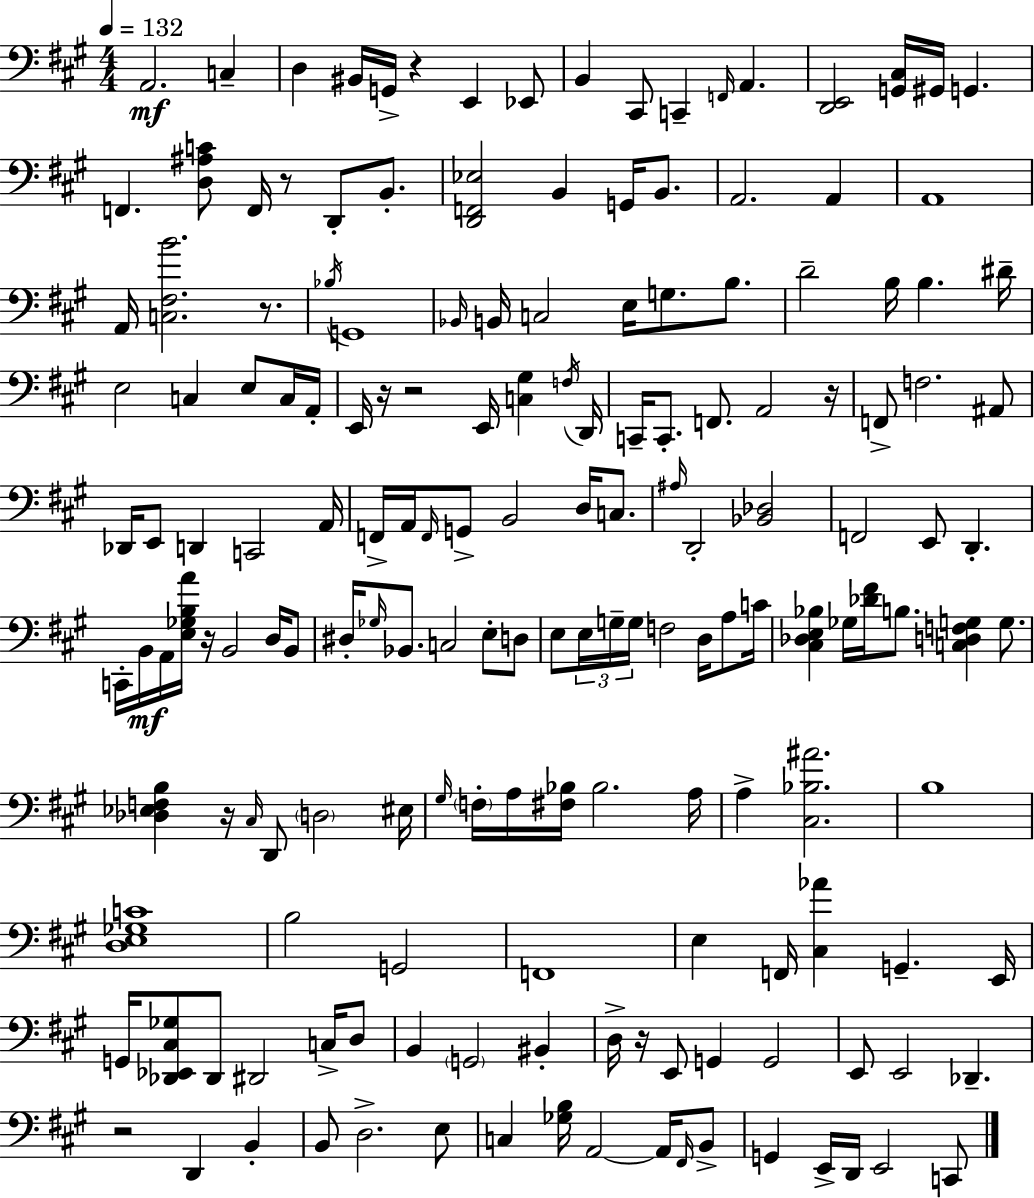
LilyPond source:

{
  \clef bass
  \numericTimeSignature
  \time 4/4
  \key a \major
  \tempo 4 = 132
  a,2.\mf c4-- | d4 bis,16 g,16-> r4 e,4 ees,8 | b,4 cis,8 c,4-- \grace { f,16 } a,4. | <d, e,>2 <g, cis>16 gis,16 g,4. | \break f,4. <d ais c'>8 f,16 r8 d,8-. b,8.-. | <d, f, ees>2 b,4 g,16 b,8. | a,2. a,4 | a,1 | \break a,16 <c fis b'>2. r8. | \acciaccatura { bes16 } g,1 | \grace { bes,16 } b,16 c2 e16 g8. b8. | d'2-- b16 b4. dis'16-- | \break e2 c4 e8 c16 a,16-. | e,16 r16 r2 e,16 <c gis>4 \acciaccatura { f16 } d,16 | c,16-- c,8.-. f,8. a,2 r16 | f,8-> f2. ais,8 | \break des,16 e,8 d,4 c,2 a,16 | f,16-> a,16 \grace { f,16 } g,8-> b,2 d16 c8. | \grace { ais16 } d,2-. <bes, des>2 | f,2 e,8 d,4.-. | \break c,16-. b,16\mf a,16 <e ges b a'>16 r16 b,2 d16 b,8 | dis16-. \grace { ges16 } bes,8. c2 e8-. d8 | e8 \tuplet 3/2 { e16 g16-- g16 } f2 d16 a8 c'16 | <cis des e bes>4 ges16 <des' fis'>16 b8. <c d f g>4 g8. | \break <des ees f b>4 r16 \grace { cis16 } d,8 \parenthesize d2 eis16 | \grace { gis16 } \parenthesize f16-. a16 <fis bes>16 bes2. a16 | a4-> <cis bes ais'>2. | b1 | \break <d e ges c'>1 | b2 g,2 | f,1 | e4 f,16 <cis aes'>4 g,4.-- e,16 | \break g,16 <des, ees, cis ges>8 des,8 dis,2 c16-> d8 | b,4 \parenthesize g,2 bis,4-. | d16-> r16 e,8 g,4 g,2 | e,8 e,2 des,4.-- | \break r2 d,4 b,4-. | b,8 d2.-> e8 | c4 <ges b>16 a,2~ a,16 \grace { fis,16 } b,8-> | g,4 e,16-> d,16 e,2 c,8 | \break \bar "|."
}